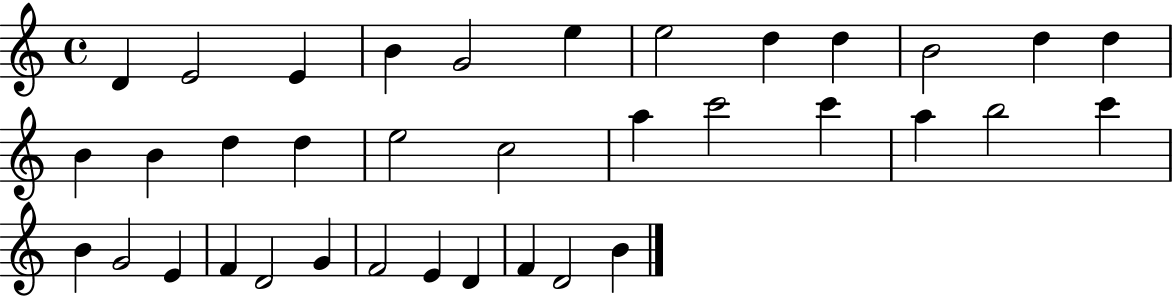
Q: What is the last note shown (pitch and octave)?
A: B4